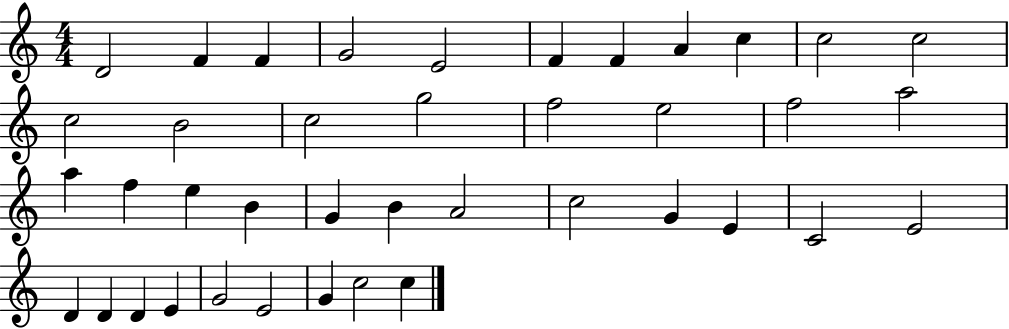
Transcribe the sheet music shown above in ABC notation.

X:1
T:
M:4/4
L:1/8
K:C
D4 F2 F2 | G4 E4 | F2 F2 A2 c2 | c4 c4 |
c4 B4 | c4 g4 | f4 e4 | f4 a4 |
a2 f2 e2 B2 | G2 B2 A4 | c4 G2 E2 | C4 E4 |
D2 D2 D2 E2 | G4 E4 | G2 c4 c2 |]